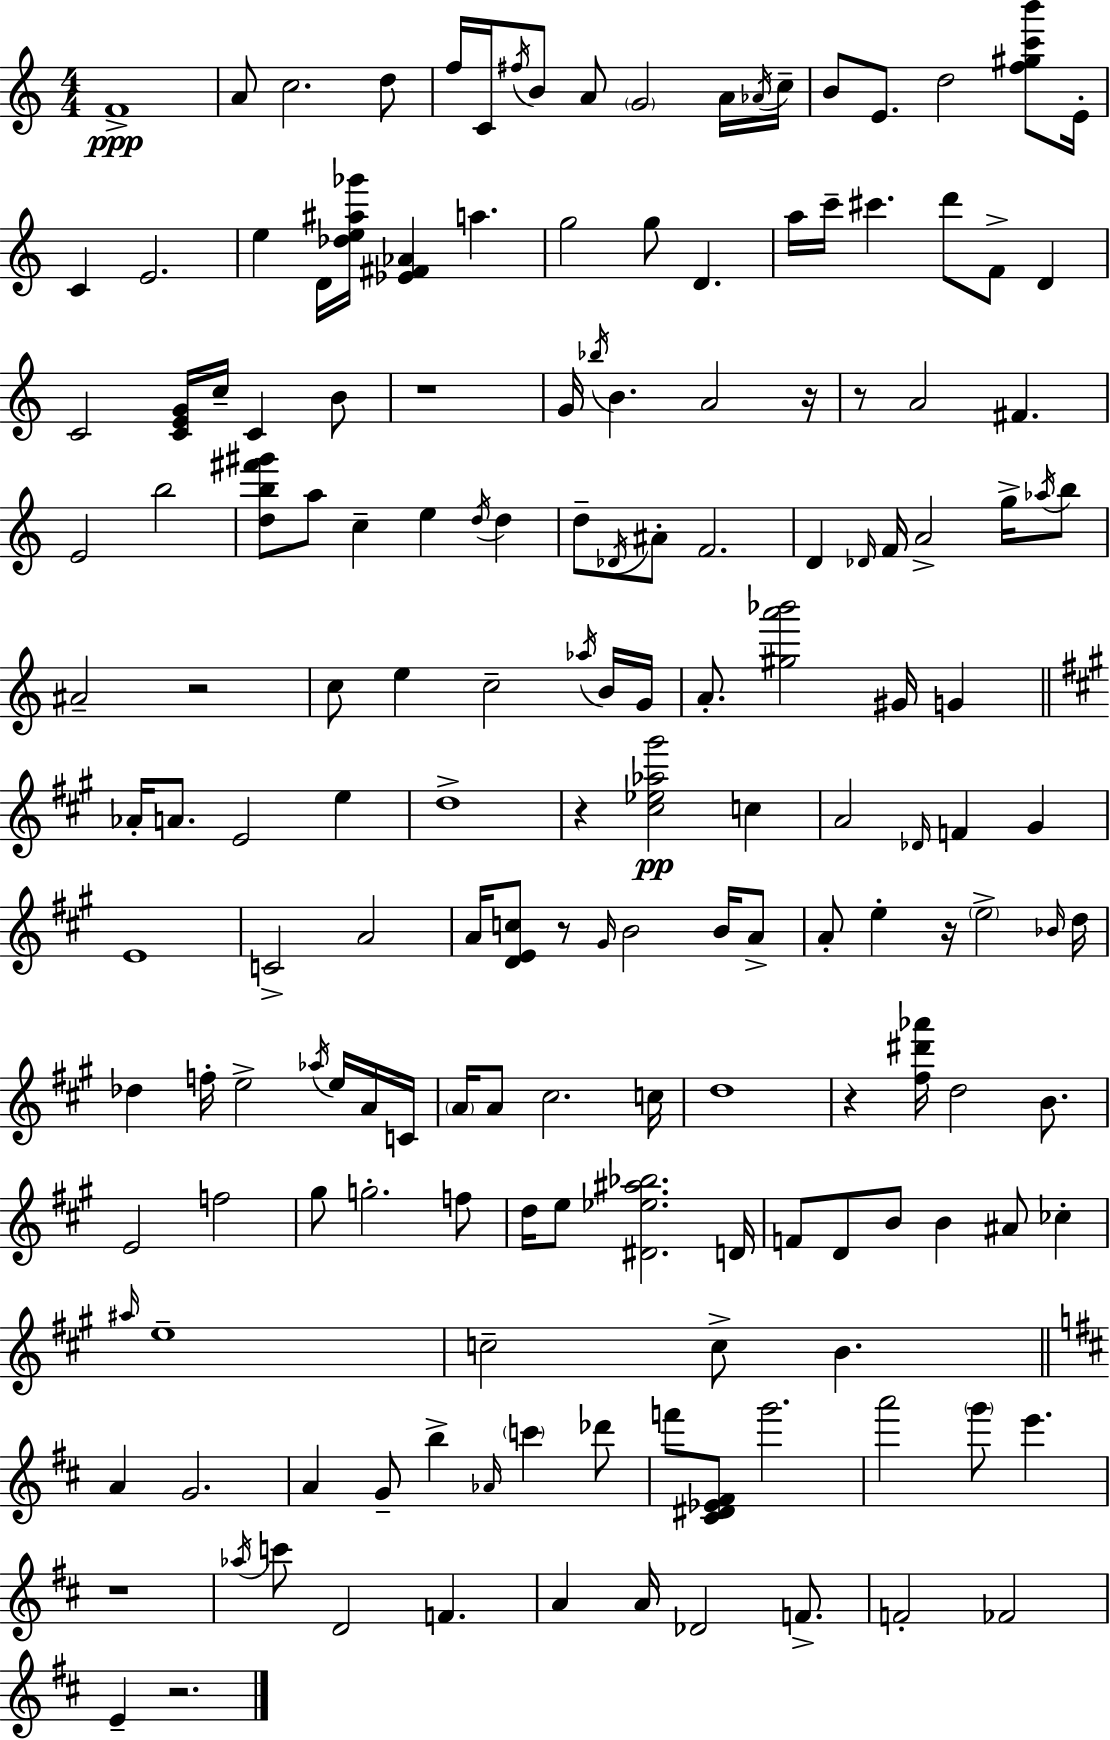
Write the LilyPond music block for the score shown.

{
  \clef treble
  \numericTimeSignature
  \time 4/4
  \key c \major
  f'1->\ppp | a'8 c''2. d''8 | f''16 c'16 \acciaccatura { fis''16 } b'8 a'8 \parenthesize g'2 a'16 \acciaccatura { aes'16 } c''16-- | b'8 e'8. d''2 <f'' gis'' c''' b'''>8 e'16-. | \break c'4 e'2. | e''4 d'16 <des'' e'' ais'' ges'''>16 <ees' fis' aes'>4 a''4. | g''2 g''8 d'4. | a''16 c'''16-- cis'''4. d'''8 f'8-> d'4 | \break c'2 <c' e' g'>16 c''16-- c'4 b'8 | r1 | g'16 \acciaccatura { bes''16 } b'4. a'2 r16 | r8 a'2 fis'4. | \break e'2 b''2 | <d'' b'' fis''' gis'''>8 a''8 c''4-- e''4 \acciaccatura { d''16 } d''4 | d''8-- \acciaccatura { des'16 } ais'8-. f'2. | d'4 \grace { des'16 } f'16 a'2-> g''16-> \acciaccatura { aes''16 } b''8 | \break ais'2-- r2 | c''8 e''4 c''2-- \acciaccatura { aes''16 } b'16 g'16 | a'8.-. <gis'' a''' bes'''>2 gis'16 g'4 | \bar "||" \break \key a \major aes'16-. a'8. e'2 e''4 | d''1-> | r4 <cis'' ees'' aes'' gis'''>2\pp c''4 | a'2 \grace { des'16 } f'4 gis'4 | \break e'1 | c'2-> a'2 | a'16 <d' e' c''>8 r8 \grace { gis'16 } b'2 b'16 a'8-> | a'8-. e''4-. r16 \parenthesize e''2-> \grace { bes'16 } d''16 | \break des''4 f''16-. e''2-> \acciaccatura { aes''16 } e''16 a'16 c'16 | \parenthesize a'16 a'8 cis''2. c''16 | d''1 | r4 <fis'' dis''' aes'''>16 d''2 b'8. | \break e'2 f''2 | gis''8 g''2.-. f''8 | d''16 e''8 <dis' ees'' ais'' bes''>2. d'16 | f'8 d'8 b'8 b'4 ais'8 ces''4-. | \break \grace { ais''16 } e''1-- | c''2-- c''8-> b'4. | \bar "||" \break \key b \minor a'4 g'2. | a'4 g'8-- b''4-> \grace { aes'16 } \parenthesize c'''4 des'''8 | f'''8 <cis' dis' ees' fis'>8 g'''2. | a'''2 \parenthesize g'''8 e'''4. | \break r1 | \acciaccatura { aes''16 } c'''8 d'2 f'4. | a'4 a'16 des'2 f'8.-> | f'2-. fes'2 | \break e'4-- r2. | \bar "|."
}